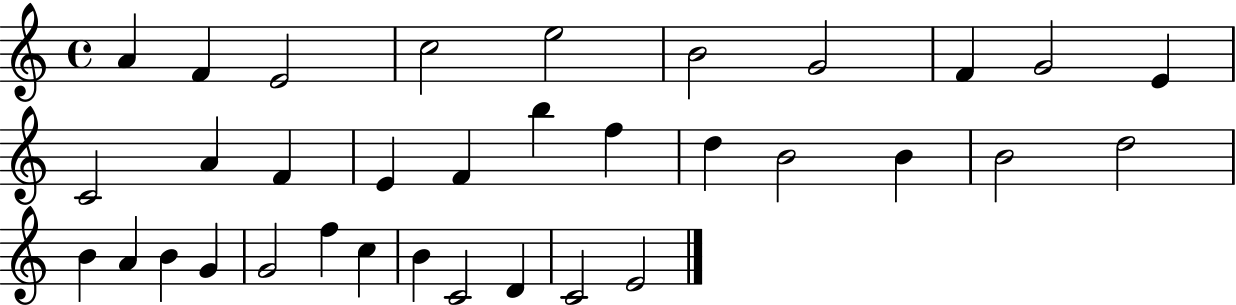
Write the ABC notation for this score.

X:1
T:
M:C
L:1/8
K:C
A2 F2 E4 | c4 e4 | B4 G4 | F2 G4 E2 |
C4 A2 F2 | E2 F2 b2 f2 | d2 B4 B2 | B4 d4 |
B2 A2 B2 G2 | G4 f2 c2 | B2 C4 D2 | C4 E4 |]